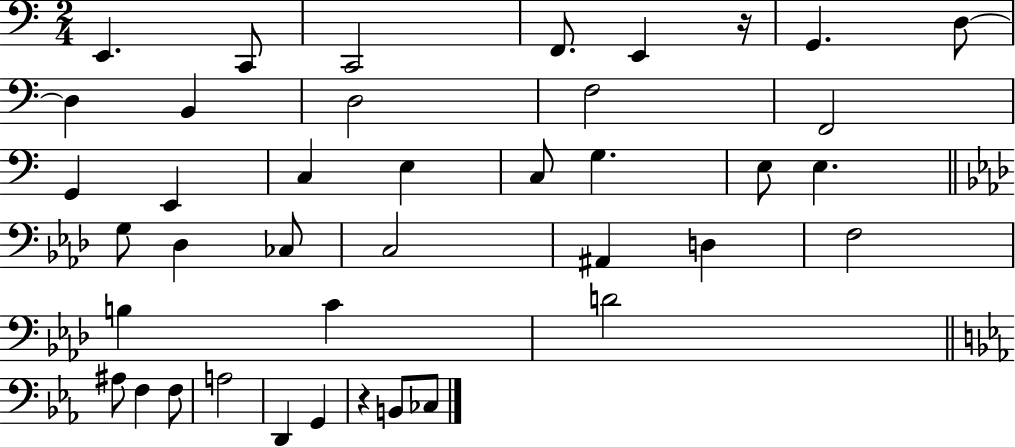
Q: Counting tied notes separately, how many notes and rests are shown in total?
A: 40